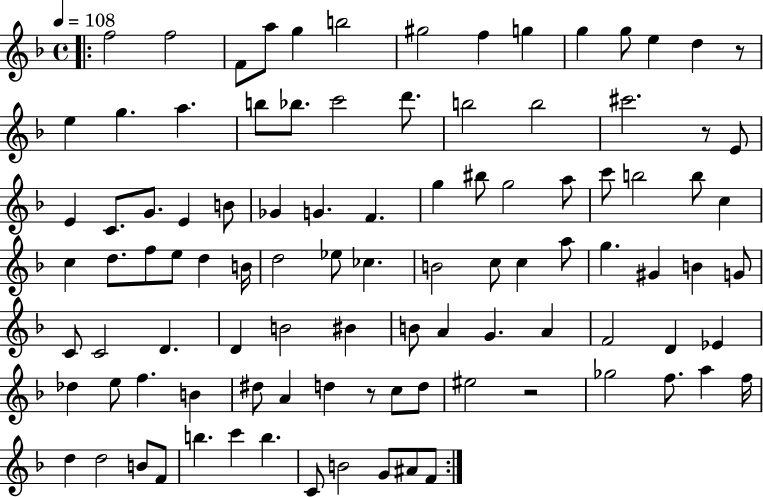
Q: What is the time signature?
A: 4/4